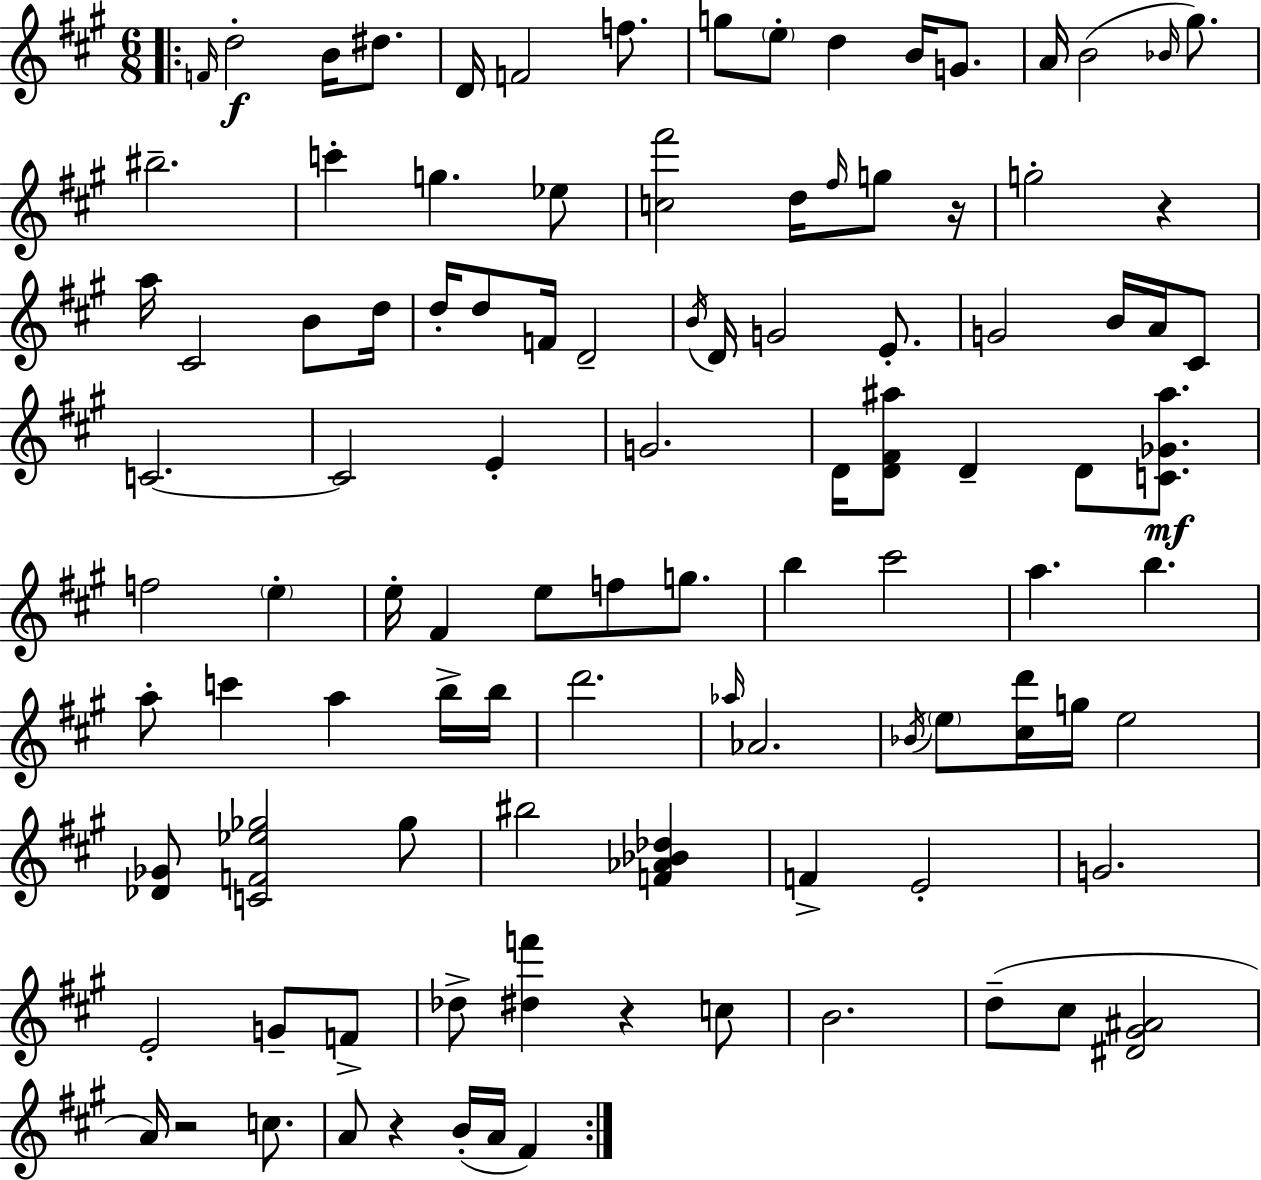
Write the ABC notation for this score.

X:1
T:
M:6/8
L:1/8
K:A
|: {=F/2} !f!.d4 B/2 ^d3/2 | D/2 =F4 =f3/2 | =g .e d2 B/2 =G3/2 | A/2 (B4 {_B/2} g3/2) |
!tenuto!^b6 | .=c'2 =g3 _e | [=cf']4 d/2 {f/2} =g z/2 | .=g4 z2 |
a/2 C4 B d/2 | .d/2 d =F/2 !tenuto!D4 | {/B/2} D/2 =G4 .E3/2 | =G4 B/2 A/2 C |
=C6- | =C4 .E2 | =G6 | D/2 [DF^a] !tenuto!D2 D !mf![=C_G^a]3/2 |
=f4 .e2 | .e/2 F2 e =f =g3/2 | b2 c'4 | a3 b3 |
.a =c'2 a2 !accent!b/2 b/2 | d'6 | {_a/2} _A6 | {/_B/2} e [cd']/2 =g/2 e4 |
[_D_G] [=C=F_e_g]4 _g | ^b4 [=F_A_B_d]2 | !accent!=F2 .E4 | =G6 |
.E4 !tenuto!=G !accent!=F | !accent!_d [^d=f']2 z2 =c | B6 | (!tenuto!d c [^DG^A]4 |
A/2) z4 =c3/2 | A z2 (.B/2 A/2 F2) :|